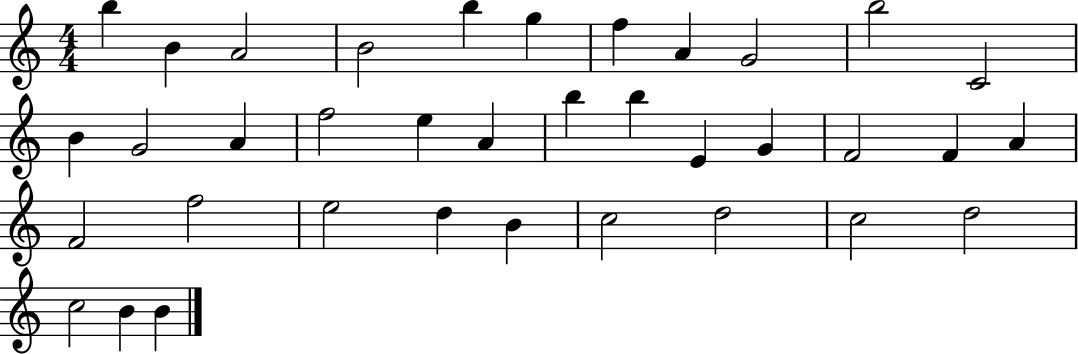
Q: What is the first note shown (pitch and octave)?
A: B5